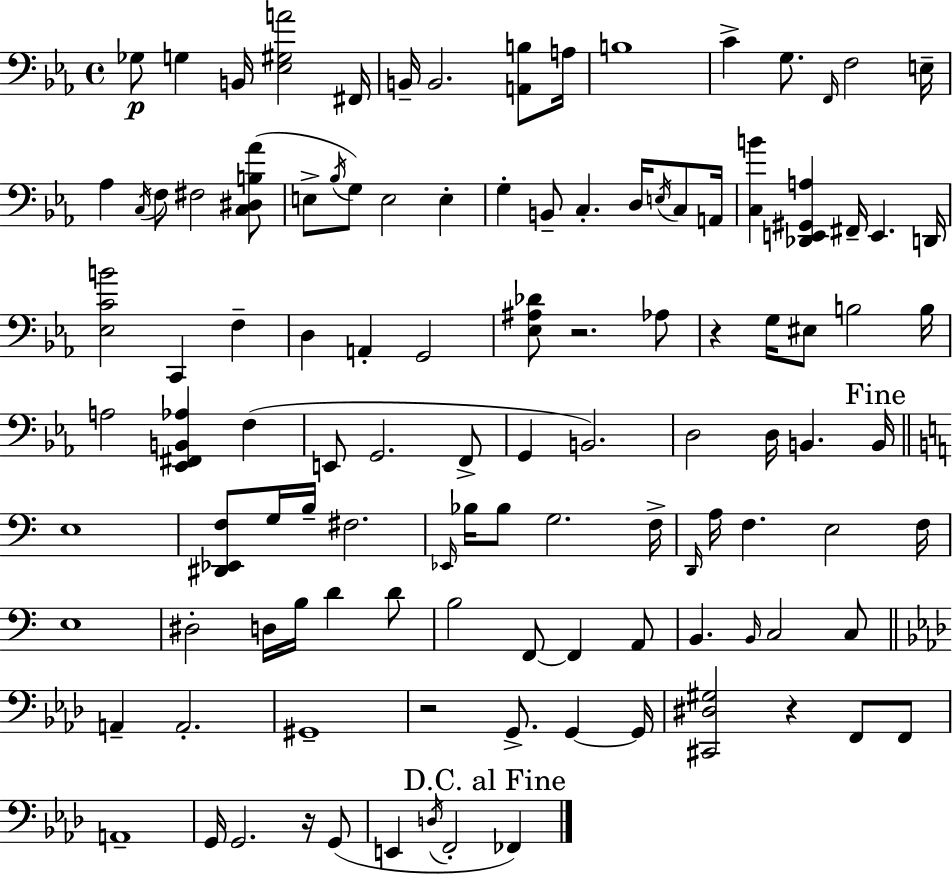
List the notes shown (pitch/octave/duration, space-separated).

Gb3/e G3/q B2/s [Eb3,G#3,A4]/h F#2/s B2/s B2/h. [A2,B3]/e A3/s B3/w C4/q G3/e. {F2/s} F3/h E3/s Ab3/q {C3/s} F3/e F#3/h [C3,D#3,B3,Ab4]/e E3/e {Bb3/s} G3/e E3/h E3/q G3/q B2/e C3/q. D3/s {E3/s} C3/e A2/s [C3,B4]/q [Db2,E2,G#2,A3]/q F#2/s E2/q. D2/s [Eb3,C4,B4]/h C2/q F3/q D3/q A2/q G2/h [Eb3,A#3,Db4]/e R/h. Ab3/e R/q G3/s E#3/e B3/h B3/s A3/h [Eb2,F#2,B2,Ab3]/q F3/q E2/e G2/h. F2/e G2/q B2/h. D3/h D3/s B2/q. B2/s E3/w [D#2,Eb2,F3]/e G3/s B3/s F#3/h. {Eb2/s} Bb3/s Bb3/e G3/h. F3/s {D2/s} A3/s F3/q. E3/h F3/s E3/w D#3/h D3/s B3/s D4/q D4/e B3/h F2/e F2/q A2/e B2/q. {B2/s} C3/h C3/e A2/q A2/h. G#2/w R/h G2/e. G2/q G2/s [C#2,D#3,G#3]/h R/q F2/e F2/e A2/w G2/s G2/h. R/s G2/e E2/q {D3/s} F2/h Fb2/q